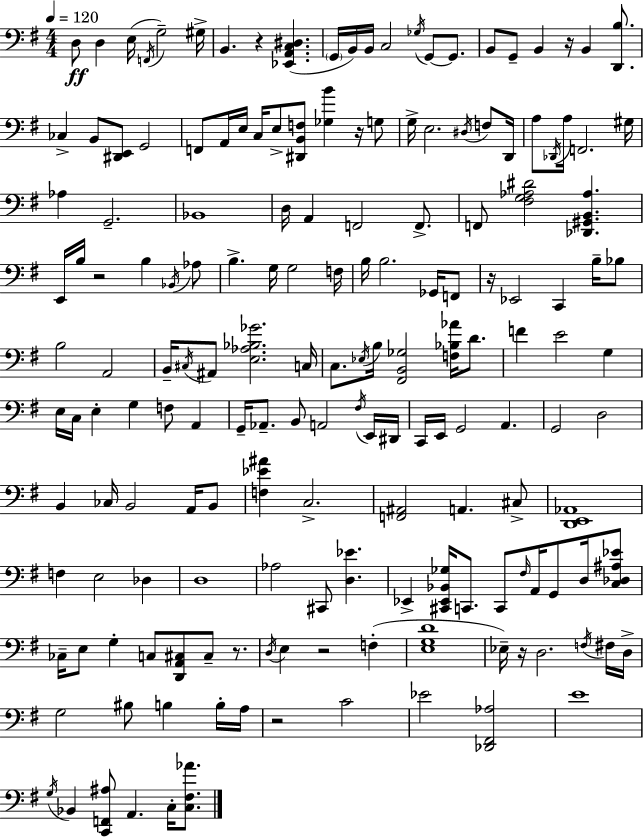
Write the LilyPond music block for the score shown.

{
  \clef bass
  \numericTimeSignature
  \time 4/4
  \key e \minor
  \tempo 4 = 120
  d8\ff d4 e16( \acciaccatura { f,16 } g2--) gis16-> | b,4. r4 <ees, a, c dis>4.( | \parenthesize g,16 b,16) b,16 c2 \acciaccatura { ges16 } g,8~ g,8. | b,8 g,8-- b,4 r16 b,4 <d, b>8. | \break ces4-> b,8 <dis, e,>8 g,2 | f,8 a,16 e16 c16 e8-> <dis, b, f>8 <ges b'>4 r16 g8 | g16-> e2. \acciaccatura { dis16 } f8 d,16 | a8 \acciaccatura { des,16 } a16 f,2. gis16 | \break aes4 g,2.-- | bes,1 | d16 a,4 f,2 f,8.-> | f,8 <fis g aes dis'>2 <des, gis, b, aes>4. | \break e,16 b16 r2 b4 \acciaccatura { bes,16 } aes8 | b4.-> g16 g2 f16 | b16 b2. ges,16 f,8 | r16 ees,2 c,4 b16-- bes8 | \break b2 a,2 | b,16-- \acciaccatura { cis16 } ais,8 <e aes bes ges'>2. c16 | c8. \acciaccatura { ees16 } b16 <fis, b, ges>2 <f bes aes'>16 d'8. | f'4 e'2 g4 | \break e16 c16 e4-. g4 f8 a,4 | g,16-- aes,8.-- b,8 a,2 \acciaccatura { fis16 } e,16 dis,16 | c,16 e,16 g,2 a,4. | g,2 d2 | \break b,4 ces16 b,2 a,16 b,8 | <f ees' ais'>4 c2.-> | <f, ais,>2 a,4. cis8-> | <d, e, aes,>1 | \break f4 e2 des4 | d1 | aes2 cis,8 <d ees'>4. | ees,4-> <cis, ees, bes, ges>16 c,8. c,8 \grace { fis16 } a,16 g,8 d16 <c des ais ees'>8 | \break ces16-- e8 g4-. c8 <d, a, cis>8 cis8-- r8. | \acciaccatura { d16 } e4 r2 f4-.( | <e g d'>1 | ees16--) r16 d2. \acciaccatura { f16 } fis16 d16-> | \break g2 bis8 b4 b16-. a16 | r2 c'2 | ees'2 <des, fis, aes>2 | e'1 | \break \acciaccatura { g16 } bes,4 <c, f, ais>8 a,4. c16-. <c fis aes'>8. | \bar "|."
}